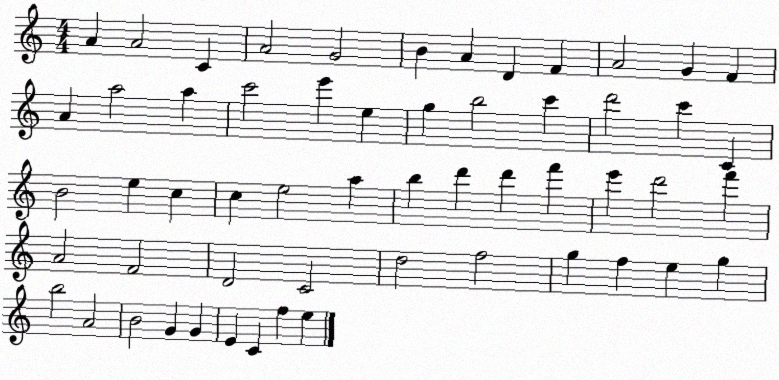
X:1
T:
M:4/4
L:1/8
K:C
A2 A4 C2 | A4 G4 | B2 A2 D2 F2 | A4 G2 F2 |
A2 a4 a2 | c'4 e'2 e2 | g2 b4 c'2 | d'4 c'2 C2 |
B4 e2 c2 | c2 e4 a2 | b2 d'2 d'2 f'2 | e'2 d'4 f'2 |
A4 F4 | D4 C4 | d4 f4 | g2 f2 e2 g2 |
b4 A4 | B4 G2 G2 | E2 C2 f2 e2 |]